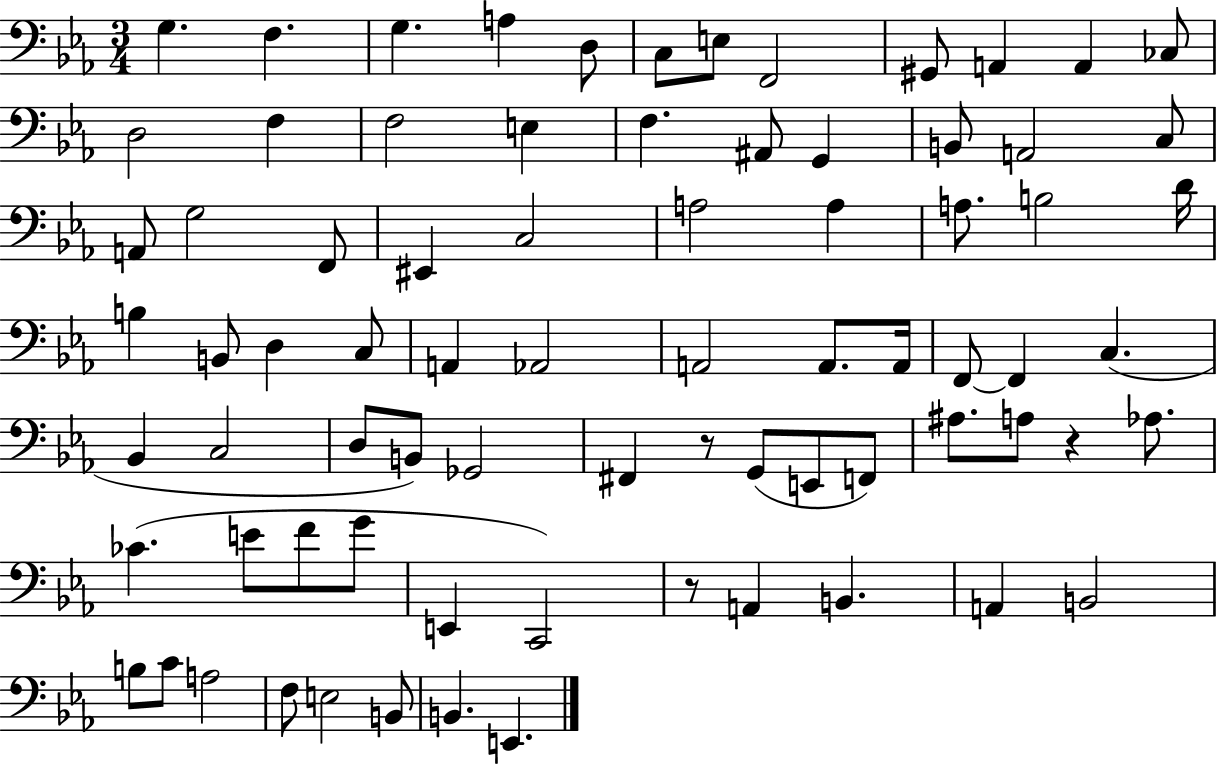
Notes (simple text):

G3/q. F3/q. G3/q. A3/q D3/e C3/e E3/e F2/h G#2/e A2/q A2/q Cb3/e D3/h F3/q F3/h E3/q F3/q. A#2/e G2/q B2/e A2/h C3/e A2/e G3/h F2/e E#2/q C3/h A3/h A3/q A3/e. B3/h D4/s B3/q B2/e D3/q C3/e A2/q Ab2/h A2/h A2/e. A2/s F2/e F2/q C3/q. Bb2/q C3/h D3/e B2/e Gb2/h F#2/q R/e G2/e E2/e F2/e A#3/e. A3/e R/q Ab3/e. Cb4/q. E4/e F4/e G4/e E2/q C2/h R/e A2/q B2/q. A2/q B2/h B3/e C4/e A3/h F3/e E3/h B2/e B2/q. E2/q.